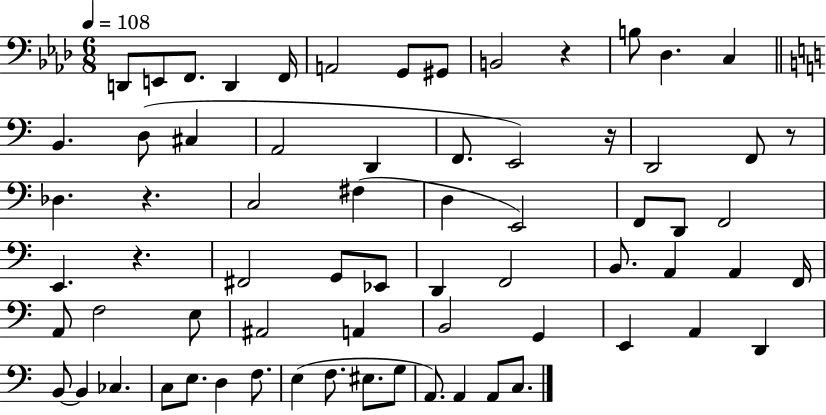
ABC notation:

X:1
T:
M:6/8
L:1/8
Q:1/4=108
K:Ab clef=bass
=D,, =E,, F,,3/2 =D,,2 F,,/2 | =A,,4 G,, ^G,, | =B,,4 z2 | =B, D,3 C,2 ||
K:C clef=bass
B,,3 (D, ^C,2 | A,,4 D,,2 | F,,3/2 E,,4) z/2 | D,,4 F,, z |
_D,3 z3 | C,4 (^F,2 | D,2 E,,4) | F,, D,, F,,4 |
E,,3 z3 | ^F,,4 G,, _E,, | D,,2 F,,4 | B,,3/2 A,,2 A,,2 F,,/2 |
A,, F,4 E, | ^A,,4 =A,,2 | B,,4 G,,2 | E,,2 A,,2 D,,2 |
B,,- B,,2 _C,3 | C, E,3/2 D,2 F,3/2 | (E,2 F,3/2 ^E,3/2 G, | A,,3/2) A,,2 A,, C,3/2 |]